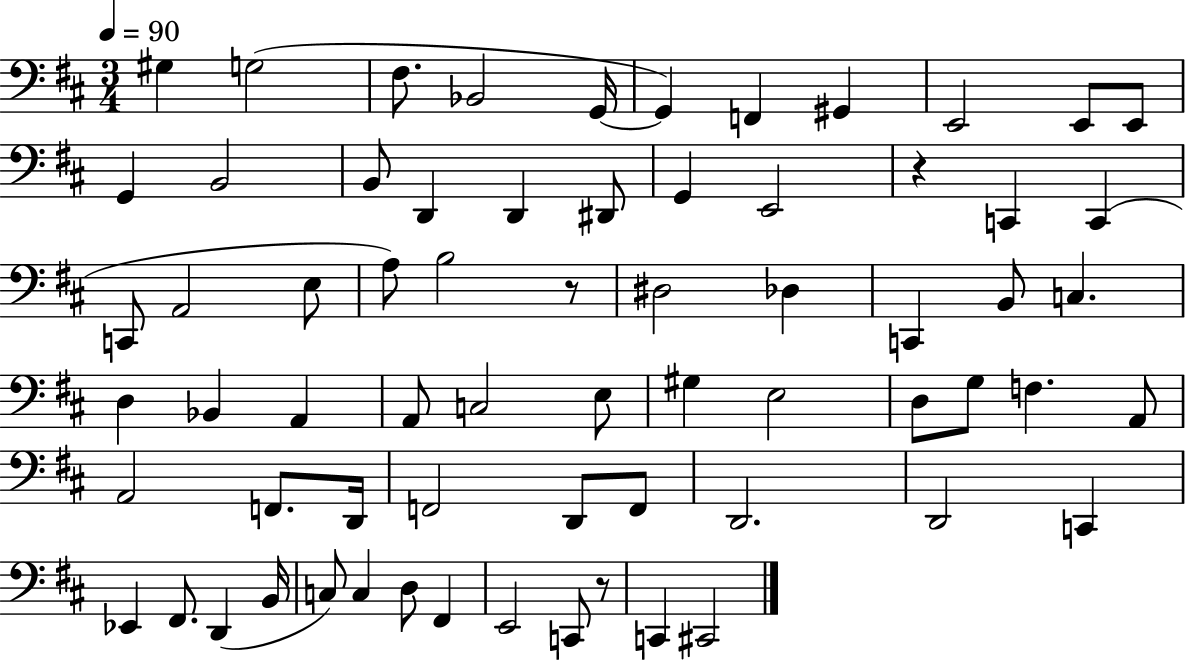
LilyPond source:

{
  \clef bass
  \numericTimeSignature
  \time 3/4
  \key d \major
  \tempo 4 = 90
  gis4 g2( | fis8. bes,2 g,16~ | g,4) f,4 gis,4 | e,2 e,8 e,8 | \break g,4 b,2 | b,8 d,4 d,4 dis,8 | g,4 e,2 | r4 c,4 c,4( | \break c,8 a,2 e8 | a8) b2 r8 | dis2 des4 | c,4 b,8 c4. | \break d4 bes,4 a,4 | a,8 c2 e8 | gis4 e2 | d8 g8 f4. a,8 | \break a,2 f,8. d,16 | f,2 d,8 f,8 | d,2. | d,2 c,4 | \break ees,4 fis,8. d,4( b,16 | c8) c4 d8 fis,4 | e,2 c,8 r8 | c,4 cis,2 | \break \bar "|."
}